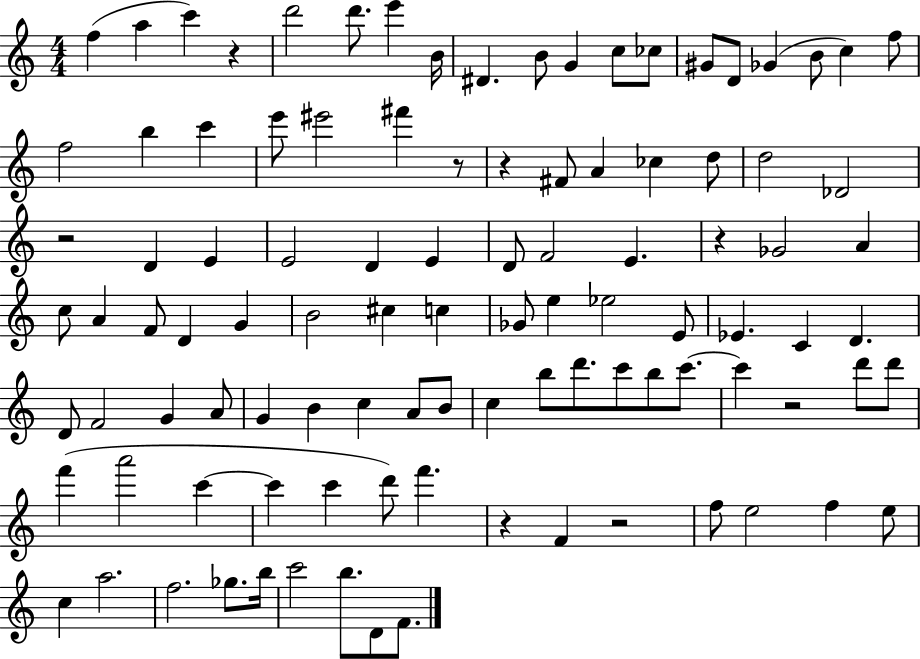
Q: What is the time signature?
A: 4/4